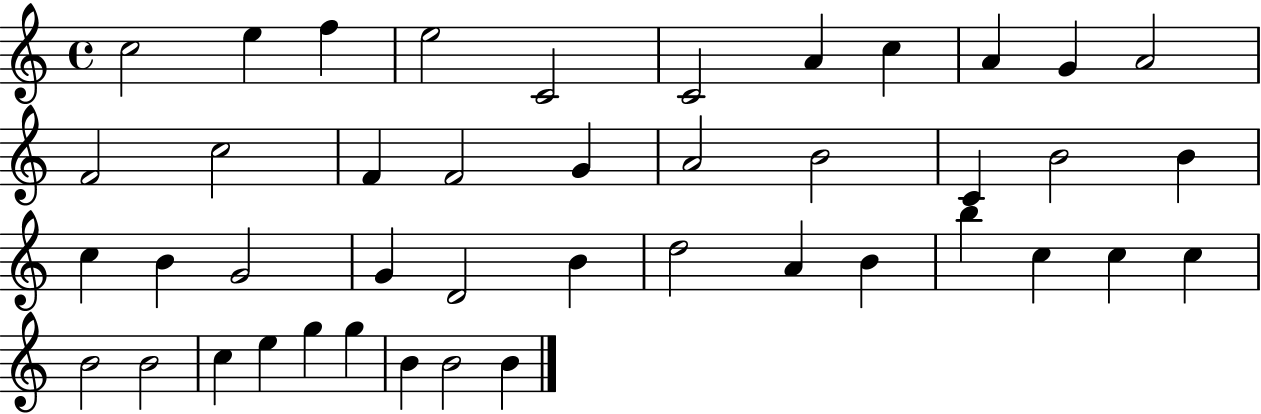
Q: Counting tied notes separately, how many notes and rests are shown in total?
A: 43